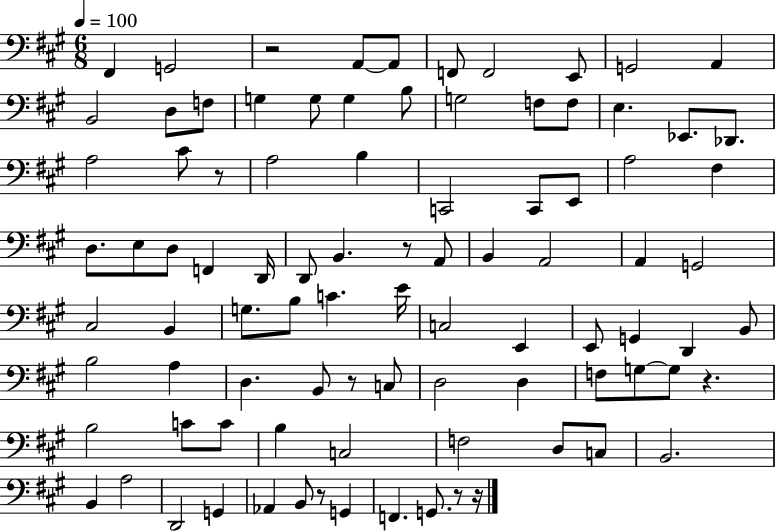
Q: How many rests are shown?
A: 8